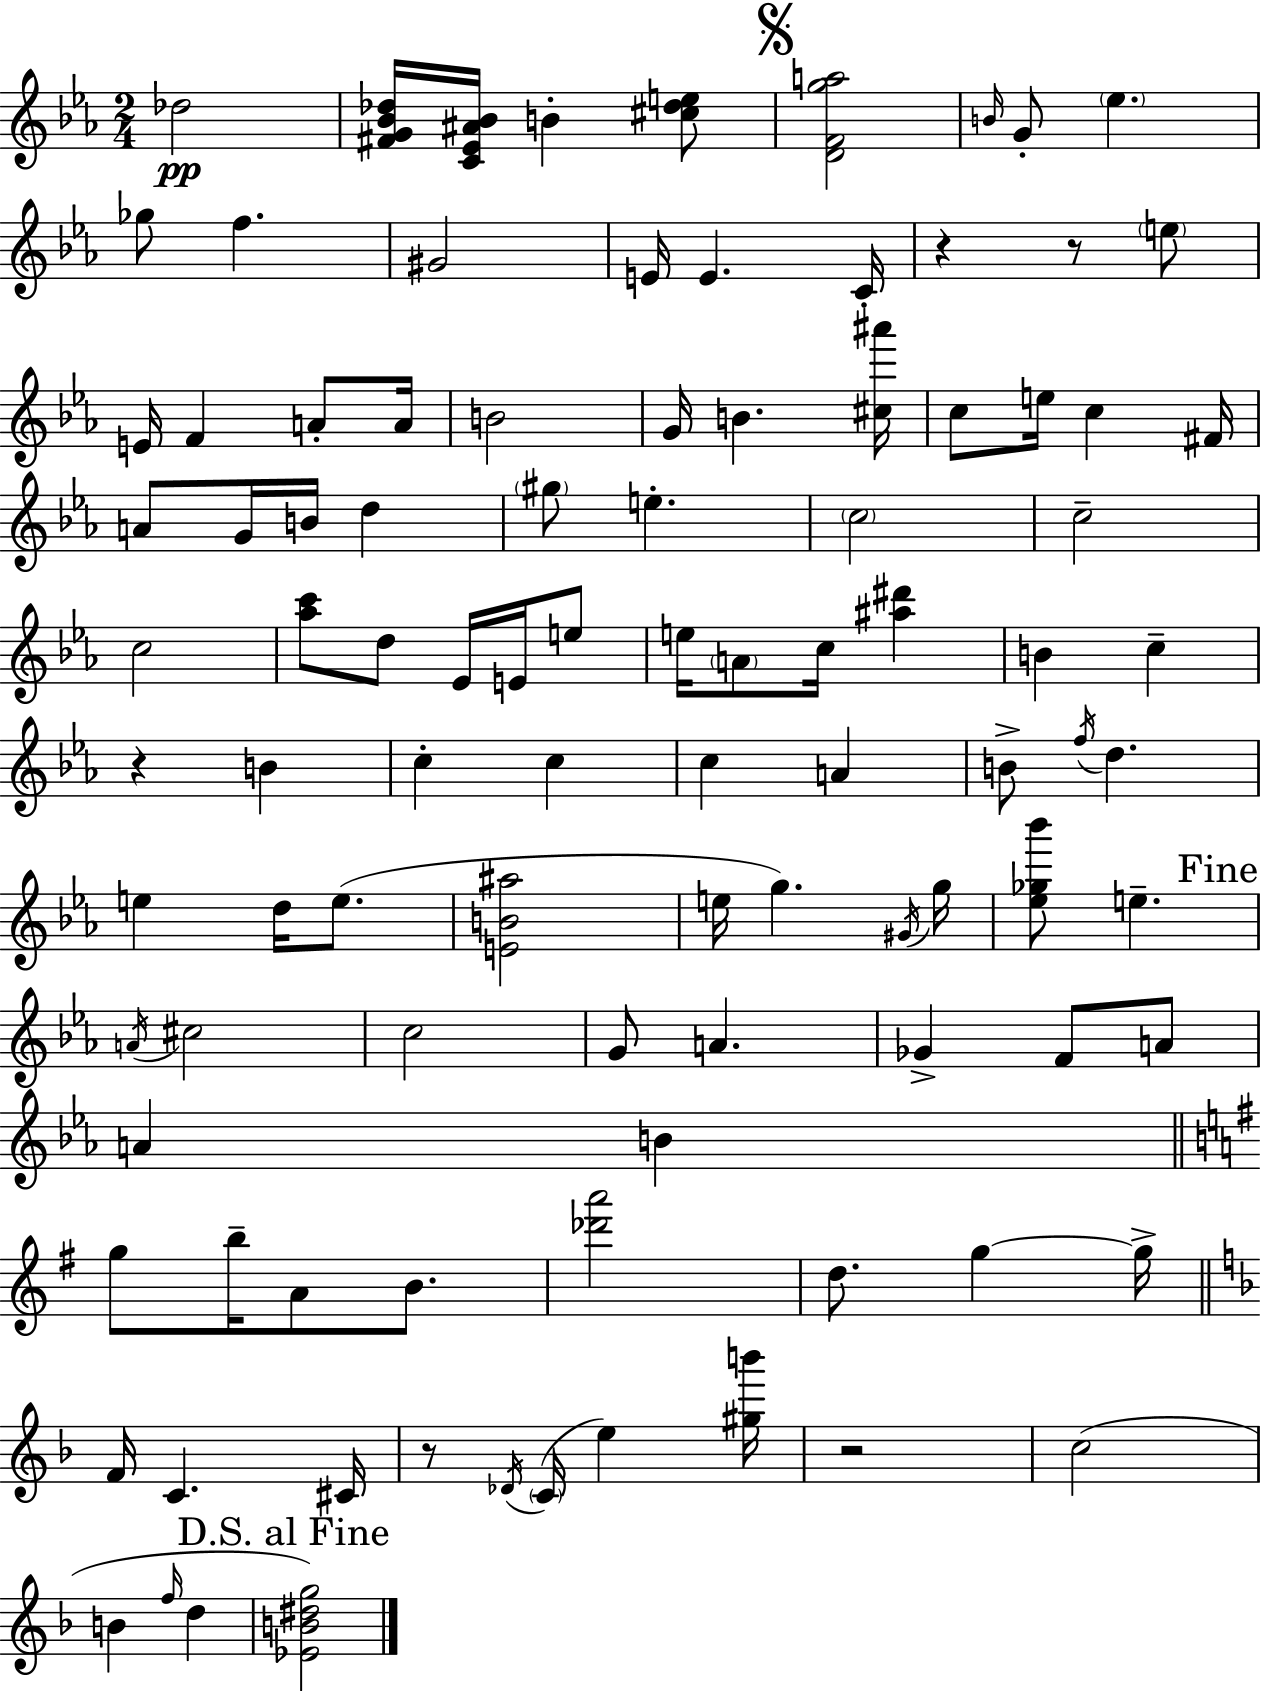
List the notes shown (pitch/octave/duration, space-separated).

Db5/h [F#4,G4,Bb4,Db5]/s [C4,Eb4,A#4,Bb4]/s B4/q [C#5,Db5,E5]/e [D4,F4,G5,A5]/h {B4/s} G4/e Eb5/q. Gb5/e F5/q. G#4/h E4/s E4/q. C4/s R/q R/e E5/e E4/s F4/q A4/e A4/s B4/h G4/s B4/q. [C#5,A#6]/s C5/e E5/s C5/q F#4/s A4/e G4/s B4/s D5/q G#5/e E5/q. C5/h C5/h C5/h [Ab5,C6]/e D5/e Eb4/s E4/s E5/e E5/s A4/e C5/s [A#5,D#6]/q B4/q C5/q R/q B4/q C5/q C5/q C5/q A4/q B4/e {F5/s} D5/q. E5/q D5/s E5/e. [E4,B4,A#5]/h E5/s G5/q. {G#4/s} G5/s [Eb5,Gb5,Bb6]/e E5/q. {A4/s} C#5/h C5/h G4/e A4/q. Gb4/q F4/e A4/e A4/q B4/q G5/e B5/s A4/e B4/e. [Db6,A6]/h D5/e. G5/q G5/s F4/s C4/q. C#4/s R/e {Db4/s} C4/s E5/q [G#5,B6]/s R/h C5/h B4/q {F5/s} D5/q [Eb4,B4,D#5,G5]/h